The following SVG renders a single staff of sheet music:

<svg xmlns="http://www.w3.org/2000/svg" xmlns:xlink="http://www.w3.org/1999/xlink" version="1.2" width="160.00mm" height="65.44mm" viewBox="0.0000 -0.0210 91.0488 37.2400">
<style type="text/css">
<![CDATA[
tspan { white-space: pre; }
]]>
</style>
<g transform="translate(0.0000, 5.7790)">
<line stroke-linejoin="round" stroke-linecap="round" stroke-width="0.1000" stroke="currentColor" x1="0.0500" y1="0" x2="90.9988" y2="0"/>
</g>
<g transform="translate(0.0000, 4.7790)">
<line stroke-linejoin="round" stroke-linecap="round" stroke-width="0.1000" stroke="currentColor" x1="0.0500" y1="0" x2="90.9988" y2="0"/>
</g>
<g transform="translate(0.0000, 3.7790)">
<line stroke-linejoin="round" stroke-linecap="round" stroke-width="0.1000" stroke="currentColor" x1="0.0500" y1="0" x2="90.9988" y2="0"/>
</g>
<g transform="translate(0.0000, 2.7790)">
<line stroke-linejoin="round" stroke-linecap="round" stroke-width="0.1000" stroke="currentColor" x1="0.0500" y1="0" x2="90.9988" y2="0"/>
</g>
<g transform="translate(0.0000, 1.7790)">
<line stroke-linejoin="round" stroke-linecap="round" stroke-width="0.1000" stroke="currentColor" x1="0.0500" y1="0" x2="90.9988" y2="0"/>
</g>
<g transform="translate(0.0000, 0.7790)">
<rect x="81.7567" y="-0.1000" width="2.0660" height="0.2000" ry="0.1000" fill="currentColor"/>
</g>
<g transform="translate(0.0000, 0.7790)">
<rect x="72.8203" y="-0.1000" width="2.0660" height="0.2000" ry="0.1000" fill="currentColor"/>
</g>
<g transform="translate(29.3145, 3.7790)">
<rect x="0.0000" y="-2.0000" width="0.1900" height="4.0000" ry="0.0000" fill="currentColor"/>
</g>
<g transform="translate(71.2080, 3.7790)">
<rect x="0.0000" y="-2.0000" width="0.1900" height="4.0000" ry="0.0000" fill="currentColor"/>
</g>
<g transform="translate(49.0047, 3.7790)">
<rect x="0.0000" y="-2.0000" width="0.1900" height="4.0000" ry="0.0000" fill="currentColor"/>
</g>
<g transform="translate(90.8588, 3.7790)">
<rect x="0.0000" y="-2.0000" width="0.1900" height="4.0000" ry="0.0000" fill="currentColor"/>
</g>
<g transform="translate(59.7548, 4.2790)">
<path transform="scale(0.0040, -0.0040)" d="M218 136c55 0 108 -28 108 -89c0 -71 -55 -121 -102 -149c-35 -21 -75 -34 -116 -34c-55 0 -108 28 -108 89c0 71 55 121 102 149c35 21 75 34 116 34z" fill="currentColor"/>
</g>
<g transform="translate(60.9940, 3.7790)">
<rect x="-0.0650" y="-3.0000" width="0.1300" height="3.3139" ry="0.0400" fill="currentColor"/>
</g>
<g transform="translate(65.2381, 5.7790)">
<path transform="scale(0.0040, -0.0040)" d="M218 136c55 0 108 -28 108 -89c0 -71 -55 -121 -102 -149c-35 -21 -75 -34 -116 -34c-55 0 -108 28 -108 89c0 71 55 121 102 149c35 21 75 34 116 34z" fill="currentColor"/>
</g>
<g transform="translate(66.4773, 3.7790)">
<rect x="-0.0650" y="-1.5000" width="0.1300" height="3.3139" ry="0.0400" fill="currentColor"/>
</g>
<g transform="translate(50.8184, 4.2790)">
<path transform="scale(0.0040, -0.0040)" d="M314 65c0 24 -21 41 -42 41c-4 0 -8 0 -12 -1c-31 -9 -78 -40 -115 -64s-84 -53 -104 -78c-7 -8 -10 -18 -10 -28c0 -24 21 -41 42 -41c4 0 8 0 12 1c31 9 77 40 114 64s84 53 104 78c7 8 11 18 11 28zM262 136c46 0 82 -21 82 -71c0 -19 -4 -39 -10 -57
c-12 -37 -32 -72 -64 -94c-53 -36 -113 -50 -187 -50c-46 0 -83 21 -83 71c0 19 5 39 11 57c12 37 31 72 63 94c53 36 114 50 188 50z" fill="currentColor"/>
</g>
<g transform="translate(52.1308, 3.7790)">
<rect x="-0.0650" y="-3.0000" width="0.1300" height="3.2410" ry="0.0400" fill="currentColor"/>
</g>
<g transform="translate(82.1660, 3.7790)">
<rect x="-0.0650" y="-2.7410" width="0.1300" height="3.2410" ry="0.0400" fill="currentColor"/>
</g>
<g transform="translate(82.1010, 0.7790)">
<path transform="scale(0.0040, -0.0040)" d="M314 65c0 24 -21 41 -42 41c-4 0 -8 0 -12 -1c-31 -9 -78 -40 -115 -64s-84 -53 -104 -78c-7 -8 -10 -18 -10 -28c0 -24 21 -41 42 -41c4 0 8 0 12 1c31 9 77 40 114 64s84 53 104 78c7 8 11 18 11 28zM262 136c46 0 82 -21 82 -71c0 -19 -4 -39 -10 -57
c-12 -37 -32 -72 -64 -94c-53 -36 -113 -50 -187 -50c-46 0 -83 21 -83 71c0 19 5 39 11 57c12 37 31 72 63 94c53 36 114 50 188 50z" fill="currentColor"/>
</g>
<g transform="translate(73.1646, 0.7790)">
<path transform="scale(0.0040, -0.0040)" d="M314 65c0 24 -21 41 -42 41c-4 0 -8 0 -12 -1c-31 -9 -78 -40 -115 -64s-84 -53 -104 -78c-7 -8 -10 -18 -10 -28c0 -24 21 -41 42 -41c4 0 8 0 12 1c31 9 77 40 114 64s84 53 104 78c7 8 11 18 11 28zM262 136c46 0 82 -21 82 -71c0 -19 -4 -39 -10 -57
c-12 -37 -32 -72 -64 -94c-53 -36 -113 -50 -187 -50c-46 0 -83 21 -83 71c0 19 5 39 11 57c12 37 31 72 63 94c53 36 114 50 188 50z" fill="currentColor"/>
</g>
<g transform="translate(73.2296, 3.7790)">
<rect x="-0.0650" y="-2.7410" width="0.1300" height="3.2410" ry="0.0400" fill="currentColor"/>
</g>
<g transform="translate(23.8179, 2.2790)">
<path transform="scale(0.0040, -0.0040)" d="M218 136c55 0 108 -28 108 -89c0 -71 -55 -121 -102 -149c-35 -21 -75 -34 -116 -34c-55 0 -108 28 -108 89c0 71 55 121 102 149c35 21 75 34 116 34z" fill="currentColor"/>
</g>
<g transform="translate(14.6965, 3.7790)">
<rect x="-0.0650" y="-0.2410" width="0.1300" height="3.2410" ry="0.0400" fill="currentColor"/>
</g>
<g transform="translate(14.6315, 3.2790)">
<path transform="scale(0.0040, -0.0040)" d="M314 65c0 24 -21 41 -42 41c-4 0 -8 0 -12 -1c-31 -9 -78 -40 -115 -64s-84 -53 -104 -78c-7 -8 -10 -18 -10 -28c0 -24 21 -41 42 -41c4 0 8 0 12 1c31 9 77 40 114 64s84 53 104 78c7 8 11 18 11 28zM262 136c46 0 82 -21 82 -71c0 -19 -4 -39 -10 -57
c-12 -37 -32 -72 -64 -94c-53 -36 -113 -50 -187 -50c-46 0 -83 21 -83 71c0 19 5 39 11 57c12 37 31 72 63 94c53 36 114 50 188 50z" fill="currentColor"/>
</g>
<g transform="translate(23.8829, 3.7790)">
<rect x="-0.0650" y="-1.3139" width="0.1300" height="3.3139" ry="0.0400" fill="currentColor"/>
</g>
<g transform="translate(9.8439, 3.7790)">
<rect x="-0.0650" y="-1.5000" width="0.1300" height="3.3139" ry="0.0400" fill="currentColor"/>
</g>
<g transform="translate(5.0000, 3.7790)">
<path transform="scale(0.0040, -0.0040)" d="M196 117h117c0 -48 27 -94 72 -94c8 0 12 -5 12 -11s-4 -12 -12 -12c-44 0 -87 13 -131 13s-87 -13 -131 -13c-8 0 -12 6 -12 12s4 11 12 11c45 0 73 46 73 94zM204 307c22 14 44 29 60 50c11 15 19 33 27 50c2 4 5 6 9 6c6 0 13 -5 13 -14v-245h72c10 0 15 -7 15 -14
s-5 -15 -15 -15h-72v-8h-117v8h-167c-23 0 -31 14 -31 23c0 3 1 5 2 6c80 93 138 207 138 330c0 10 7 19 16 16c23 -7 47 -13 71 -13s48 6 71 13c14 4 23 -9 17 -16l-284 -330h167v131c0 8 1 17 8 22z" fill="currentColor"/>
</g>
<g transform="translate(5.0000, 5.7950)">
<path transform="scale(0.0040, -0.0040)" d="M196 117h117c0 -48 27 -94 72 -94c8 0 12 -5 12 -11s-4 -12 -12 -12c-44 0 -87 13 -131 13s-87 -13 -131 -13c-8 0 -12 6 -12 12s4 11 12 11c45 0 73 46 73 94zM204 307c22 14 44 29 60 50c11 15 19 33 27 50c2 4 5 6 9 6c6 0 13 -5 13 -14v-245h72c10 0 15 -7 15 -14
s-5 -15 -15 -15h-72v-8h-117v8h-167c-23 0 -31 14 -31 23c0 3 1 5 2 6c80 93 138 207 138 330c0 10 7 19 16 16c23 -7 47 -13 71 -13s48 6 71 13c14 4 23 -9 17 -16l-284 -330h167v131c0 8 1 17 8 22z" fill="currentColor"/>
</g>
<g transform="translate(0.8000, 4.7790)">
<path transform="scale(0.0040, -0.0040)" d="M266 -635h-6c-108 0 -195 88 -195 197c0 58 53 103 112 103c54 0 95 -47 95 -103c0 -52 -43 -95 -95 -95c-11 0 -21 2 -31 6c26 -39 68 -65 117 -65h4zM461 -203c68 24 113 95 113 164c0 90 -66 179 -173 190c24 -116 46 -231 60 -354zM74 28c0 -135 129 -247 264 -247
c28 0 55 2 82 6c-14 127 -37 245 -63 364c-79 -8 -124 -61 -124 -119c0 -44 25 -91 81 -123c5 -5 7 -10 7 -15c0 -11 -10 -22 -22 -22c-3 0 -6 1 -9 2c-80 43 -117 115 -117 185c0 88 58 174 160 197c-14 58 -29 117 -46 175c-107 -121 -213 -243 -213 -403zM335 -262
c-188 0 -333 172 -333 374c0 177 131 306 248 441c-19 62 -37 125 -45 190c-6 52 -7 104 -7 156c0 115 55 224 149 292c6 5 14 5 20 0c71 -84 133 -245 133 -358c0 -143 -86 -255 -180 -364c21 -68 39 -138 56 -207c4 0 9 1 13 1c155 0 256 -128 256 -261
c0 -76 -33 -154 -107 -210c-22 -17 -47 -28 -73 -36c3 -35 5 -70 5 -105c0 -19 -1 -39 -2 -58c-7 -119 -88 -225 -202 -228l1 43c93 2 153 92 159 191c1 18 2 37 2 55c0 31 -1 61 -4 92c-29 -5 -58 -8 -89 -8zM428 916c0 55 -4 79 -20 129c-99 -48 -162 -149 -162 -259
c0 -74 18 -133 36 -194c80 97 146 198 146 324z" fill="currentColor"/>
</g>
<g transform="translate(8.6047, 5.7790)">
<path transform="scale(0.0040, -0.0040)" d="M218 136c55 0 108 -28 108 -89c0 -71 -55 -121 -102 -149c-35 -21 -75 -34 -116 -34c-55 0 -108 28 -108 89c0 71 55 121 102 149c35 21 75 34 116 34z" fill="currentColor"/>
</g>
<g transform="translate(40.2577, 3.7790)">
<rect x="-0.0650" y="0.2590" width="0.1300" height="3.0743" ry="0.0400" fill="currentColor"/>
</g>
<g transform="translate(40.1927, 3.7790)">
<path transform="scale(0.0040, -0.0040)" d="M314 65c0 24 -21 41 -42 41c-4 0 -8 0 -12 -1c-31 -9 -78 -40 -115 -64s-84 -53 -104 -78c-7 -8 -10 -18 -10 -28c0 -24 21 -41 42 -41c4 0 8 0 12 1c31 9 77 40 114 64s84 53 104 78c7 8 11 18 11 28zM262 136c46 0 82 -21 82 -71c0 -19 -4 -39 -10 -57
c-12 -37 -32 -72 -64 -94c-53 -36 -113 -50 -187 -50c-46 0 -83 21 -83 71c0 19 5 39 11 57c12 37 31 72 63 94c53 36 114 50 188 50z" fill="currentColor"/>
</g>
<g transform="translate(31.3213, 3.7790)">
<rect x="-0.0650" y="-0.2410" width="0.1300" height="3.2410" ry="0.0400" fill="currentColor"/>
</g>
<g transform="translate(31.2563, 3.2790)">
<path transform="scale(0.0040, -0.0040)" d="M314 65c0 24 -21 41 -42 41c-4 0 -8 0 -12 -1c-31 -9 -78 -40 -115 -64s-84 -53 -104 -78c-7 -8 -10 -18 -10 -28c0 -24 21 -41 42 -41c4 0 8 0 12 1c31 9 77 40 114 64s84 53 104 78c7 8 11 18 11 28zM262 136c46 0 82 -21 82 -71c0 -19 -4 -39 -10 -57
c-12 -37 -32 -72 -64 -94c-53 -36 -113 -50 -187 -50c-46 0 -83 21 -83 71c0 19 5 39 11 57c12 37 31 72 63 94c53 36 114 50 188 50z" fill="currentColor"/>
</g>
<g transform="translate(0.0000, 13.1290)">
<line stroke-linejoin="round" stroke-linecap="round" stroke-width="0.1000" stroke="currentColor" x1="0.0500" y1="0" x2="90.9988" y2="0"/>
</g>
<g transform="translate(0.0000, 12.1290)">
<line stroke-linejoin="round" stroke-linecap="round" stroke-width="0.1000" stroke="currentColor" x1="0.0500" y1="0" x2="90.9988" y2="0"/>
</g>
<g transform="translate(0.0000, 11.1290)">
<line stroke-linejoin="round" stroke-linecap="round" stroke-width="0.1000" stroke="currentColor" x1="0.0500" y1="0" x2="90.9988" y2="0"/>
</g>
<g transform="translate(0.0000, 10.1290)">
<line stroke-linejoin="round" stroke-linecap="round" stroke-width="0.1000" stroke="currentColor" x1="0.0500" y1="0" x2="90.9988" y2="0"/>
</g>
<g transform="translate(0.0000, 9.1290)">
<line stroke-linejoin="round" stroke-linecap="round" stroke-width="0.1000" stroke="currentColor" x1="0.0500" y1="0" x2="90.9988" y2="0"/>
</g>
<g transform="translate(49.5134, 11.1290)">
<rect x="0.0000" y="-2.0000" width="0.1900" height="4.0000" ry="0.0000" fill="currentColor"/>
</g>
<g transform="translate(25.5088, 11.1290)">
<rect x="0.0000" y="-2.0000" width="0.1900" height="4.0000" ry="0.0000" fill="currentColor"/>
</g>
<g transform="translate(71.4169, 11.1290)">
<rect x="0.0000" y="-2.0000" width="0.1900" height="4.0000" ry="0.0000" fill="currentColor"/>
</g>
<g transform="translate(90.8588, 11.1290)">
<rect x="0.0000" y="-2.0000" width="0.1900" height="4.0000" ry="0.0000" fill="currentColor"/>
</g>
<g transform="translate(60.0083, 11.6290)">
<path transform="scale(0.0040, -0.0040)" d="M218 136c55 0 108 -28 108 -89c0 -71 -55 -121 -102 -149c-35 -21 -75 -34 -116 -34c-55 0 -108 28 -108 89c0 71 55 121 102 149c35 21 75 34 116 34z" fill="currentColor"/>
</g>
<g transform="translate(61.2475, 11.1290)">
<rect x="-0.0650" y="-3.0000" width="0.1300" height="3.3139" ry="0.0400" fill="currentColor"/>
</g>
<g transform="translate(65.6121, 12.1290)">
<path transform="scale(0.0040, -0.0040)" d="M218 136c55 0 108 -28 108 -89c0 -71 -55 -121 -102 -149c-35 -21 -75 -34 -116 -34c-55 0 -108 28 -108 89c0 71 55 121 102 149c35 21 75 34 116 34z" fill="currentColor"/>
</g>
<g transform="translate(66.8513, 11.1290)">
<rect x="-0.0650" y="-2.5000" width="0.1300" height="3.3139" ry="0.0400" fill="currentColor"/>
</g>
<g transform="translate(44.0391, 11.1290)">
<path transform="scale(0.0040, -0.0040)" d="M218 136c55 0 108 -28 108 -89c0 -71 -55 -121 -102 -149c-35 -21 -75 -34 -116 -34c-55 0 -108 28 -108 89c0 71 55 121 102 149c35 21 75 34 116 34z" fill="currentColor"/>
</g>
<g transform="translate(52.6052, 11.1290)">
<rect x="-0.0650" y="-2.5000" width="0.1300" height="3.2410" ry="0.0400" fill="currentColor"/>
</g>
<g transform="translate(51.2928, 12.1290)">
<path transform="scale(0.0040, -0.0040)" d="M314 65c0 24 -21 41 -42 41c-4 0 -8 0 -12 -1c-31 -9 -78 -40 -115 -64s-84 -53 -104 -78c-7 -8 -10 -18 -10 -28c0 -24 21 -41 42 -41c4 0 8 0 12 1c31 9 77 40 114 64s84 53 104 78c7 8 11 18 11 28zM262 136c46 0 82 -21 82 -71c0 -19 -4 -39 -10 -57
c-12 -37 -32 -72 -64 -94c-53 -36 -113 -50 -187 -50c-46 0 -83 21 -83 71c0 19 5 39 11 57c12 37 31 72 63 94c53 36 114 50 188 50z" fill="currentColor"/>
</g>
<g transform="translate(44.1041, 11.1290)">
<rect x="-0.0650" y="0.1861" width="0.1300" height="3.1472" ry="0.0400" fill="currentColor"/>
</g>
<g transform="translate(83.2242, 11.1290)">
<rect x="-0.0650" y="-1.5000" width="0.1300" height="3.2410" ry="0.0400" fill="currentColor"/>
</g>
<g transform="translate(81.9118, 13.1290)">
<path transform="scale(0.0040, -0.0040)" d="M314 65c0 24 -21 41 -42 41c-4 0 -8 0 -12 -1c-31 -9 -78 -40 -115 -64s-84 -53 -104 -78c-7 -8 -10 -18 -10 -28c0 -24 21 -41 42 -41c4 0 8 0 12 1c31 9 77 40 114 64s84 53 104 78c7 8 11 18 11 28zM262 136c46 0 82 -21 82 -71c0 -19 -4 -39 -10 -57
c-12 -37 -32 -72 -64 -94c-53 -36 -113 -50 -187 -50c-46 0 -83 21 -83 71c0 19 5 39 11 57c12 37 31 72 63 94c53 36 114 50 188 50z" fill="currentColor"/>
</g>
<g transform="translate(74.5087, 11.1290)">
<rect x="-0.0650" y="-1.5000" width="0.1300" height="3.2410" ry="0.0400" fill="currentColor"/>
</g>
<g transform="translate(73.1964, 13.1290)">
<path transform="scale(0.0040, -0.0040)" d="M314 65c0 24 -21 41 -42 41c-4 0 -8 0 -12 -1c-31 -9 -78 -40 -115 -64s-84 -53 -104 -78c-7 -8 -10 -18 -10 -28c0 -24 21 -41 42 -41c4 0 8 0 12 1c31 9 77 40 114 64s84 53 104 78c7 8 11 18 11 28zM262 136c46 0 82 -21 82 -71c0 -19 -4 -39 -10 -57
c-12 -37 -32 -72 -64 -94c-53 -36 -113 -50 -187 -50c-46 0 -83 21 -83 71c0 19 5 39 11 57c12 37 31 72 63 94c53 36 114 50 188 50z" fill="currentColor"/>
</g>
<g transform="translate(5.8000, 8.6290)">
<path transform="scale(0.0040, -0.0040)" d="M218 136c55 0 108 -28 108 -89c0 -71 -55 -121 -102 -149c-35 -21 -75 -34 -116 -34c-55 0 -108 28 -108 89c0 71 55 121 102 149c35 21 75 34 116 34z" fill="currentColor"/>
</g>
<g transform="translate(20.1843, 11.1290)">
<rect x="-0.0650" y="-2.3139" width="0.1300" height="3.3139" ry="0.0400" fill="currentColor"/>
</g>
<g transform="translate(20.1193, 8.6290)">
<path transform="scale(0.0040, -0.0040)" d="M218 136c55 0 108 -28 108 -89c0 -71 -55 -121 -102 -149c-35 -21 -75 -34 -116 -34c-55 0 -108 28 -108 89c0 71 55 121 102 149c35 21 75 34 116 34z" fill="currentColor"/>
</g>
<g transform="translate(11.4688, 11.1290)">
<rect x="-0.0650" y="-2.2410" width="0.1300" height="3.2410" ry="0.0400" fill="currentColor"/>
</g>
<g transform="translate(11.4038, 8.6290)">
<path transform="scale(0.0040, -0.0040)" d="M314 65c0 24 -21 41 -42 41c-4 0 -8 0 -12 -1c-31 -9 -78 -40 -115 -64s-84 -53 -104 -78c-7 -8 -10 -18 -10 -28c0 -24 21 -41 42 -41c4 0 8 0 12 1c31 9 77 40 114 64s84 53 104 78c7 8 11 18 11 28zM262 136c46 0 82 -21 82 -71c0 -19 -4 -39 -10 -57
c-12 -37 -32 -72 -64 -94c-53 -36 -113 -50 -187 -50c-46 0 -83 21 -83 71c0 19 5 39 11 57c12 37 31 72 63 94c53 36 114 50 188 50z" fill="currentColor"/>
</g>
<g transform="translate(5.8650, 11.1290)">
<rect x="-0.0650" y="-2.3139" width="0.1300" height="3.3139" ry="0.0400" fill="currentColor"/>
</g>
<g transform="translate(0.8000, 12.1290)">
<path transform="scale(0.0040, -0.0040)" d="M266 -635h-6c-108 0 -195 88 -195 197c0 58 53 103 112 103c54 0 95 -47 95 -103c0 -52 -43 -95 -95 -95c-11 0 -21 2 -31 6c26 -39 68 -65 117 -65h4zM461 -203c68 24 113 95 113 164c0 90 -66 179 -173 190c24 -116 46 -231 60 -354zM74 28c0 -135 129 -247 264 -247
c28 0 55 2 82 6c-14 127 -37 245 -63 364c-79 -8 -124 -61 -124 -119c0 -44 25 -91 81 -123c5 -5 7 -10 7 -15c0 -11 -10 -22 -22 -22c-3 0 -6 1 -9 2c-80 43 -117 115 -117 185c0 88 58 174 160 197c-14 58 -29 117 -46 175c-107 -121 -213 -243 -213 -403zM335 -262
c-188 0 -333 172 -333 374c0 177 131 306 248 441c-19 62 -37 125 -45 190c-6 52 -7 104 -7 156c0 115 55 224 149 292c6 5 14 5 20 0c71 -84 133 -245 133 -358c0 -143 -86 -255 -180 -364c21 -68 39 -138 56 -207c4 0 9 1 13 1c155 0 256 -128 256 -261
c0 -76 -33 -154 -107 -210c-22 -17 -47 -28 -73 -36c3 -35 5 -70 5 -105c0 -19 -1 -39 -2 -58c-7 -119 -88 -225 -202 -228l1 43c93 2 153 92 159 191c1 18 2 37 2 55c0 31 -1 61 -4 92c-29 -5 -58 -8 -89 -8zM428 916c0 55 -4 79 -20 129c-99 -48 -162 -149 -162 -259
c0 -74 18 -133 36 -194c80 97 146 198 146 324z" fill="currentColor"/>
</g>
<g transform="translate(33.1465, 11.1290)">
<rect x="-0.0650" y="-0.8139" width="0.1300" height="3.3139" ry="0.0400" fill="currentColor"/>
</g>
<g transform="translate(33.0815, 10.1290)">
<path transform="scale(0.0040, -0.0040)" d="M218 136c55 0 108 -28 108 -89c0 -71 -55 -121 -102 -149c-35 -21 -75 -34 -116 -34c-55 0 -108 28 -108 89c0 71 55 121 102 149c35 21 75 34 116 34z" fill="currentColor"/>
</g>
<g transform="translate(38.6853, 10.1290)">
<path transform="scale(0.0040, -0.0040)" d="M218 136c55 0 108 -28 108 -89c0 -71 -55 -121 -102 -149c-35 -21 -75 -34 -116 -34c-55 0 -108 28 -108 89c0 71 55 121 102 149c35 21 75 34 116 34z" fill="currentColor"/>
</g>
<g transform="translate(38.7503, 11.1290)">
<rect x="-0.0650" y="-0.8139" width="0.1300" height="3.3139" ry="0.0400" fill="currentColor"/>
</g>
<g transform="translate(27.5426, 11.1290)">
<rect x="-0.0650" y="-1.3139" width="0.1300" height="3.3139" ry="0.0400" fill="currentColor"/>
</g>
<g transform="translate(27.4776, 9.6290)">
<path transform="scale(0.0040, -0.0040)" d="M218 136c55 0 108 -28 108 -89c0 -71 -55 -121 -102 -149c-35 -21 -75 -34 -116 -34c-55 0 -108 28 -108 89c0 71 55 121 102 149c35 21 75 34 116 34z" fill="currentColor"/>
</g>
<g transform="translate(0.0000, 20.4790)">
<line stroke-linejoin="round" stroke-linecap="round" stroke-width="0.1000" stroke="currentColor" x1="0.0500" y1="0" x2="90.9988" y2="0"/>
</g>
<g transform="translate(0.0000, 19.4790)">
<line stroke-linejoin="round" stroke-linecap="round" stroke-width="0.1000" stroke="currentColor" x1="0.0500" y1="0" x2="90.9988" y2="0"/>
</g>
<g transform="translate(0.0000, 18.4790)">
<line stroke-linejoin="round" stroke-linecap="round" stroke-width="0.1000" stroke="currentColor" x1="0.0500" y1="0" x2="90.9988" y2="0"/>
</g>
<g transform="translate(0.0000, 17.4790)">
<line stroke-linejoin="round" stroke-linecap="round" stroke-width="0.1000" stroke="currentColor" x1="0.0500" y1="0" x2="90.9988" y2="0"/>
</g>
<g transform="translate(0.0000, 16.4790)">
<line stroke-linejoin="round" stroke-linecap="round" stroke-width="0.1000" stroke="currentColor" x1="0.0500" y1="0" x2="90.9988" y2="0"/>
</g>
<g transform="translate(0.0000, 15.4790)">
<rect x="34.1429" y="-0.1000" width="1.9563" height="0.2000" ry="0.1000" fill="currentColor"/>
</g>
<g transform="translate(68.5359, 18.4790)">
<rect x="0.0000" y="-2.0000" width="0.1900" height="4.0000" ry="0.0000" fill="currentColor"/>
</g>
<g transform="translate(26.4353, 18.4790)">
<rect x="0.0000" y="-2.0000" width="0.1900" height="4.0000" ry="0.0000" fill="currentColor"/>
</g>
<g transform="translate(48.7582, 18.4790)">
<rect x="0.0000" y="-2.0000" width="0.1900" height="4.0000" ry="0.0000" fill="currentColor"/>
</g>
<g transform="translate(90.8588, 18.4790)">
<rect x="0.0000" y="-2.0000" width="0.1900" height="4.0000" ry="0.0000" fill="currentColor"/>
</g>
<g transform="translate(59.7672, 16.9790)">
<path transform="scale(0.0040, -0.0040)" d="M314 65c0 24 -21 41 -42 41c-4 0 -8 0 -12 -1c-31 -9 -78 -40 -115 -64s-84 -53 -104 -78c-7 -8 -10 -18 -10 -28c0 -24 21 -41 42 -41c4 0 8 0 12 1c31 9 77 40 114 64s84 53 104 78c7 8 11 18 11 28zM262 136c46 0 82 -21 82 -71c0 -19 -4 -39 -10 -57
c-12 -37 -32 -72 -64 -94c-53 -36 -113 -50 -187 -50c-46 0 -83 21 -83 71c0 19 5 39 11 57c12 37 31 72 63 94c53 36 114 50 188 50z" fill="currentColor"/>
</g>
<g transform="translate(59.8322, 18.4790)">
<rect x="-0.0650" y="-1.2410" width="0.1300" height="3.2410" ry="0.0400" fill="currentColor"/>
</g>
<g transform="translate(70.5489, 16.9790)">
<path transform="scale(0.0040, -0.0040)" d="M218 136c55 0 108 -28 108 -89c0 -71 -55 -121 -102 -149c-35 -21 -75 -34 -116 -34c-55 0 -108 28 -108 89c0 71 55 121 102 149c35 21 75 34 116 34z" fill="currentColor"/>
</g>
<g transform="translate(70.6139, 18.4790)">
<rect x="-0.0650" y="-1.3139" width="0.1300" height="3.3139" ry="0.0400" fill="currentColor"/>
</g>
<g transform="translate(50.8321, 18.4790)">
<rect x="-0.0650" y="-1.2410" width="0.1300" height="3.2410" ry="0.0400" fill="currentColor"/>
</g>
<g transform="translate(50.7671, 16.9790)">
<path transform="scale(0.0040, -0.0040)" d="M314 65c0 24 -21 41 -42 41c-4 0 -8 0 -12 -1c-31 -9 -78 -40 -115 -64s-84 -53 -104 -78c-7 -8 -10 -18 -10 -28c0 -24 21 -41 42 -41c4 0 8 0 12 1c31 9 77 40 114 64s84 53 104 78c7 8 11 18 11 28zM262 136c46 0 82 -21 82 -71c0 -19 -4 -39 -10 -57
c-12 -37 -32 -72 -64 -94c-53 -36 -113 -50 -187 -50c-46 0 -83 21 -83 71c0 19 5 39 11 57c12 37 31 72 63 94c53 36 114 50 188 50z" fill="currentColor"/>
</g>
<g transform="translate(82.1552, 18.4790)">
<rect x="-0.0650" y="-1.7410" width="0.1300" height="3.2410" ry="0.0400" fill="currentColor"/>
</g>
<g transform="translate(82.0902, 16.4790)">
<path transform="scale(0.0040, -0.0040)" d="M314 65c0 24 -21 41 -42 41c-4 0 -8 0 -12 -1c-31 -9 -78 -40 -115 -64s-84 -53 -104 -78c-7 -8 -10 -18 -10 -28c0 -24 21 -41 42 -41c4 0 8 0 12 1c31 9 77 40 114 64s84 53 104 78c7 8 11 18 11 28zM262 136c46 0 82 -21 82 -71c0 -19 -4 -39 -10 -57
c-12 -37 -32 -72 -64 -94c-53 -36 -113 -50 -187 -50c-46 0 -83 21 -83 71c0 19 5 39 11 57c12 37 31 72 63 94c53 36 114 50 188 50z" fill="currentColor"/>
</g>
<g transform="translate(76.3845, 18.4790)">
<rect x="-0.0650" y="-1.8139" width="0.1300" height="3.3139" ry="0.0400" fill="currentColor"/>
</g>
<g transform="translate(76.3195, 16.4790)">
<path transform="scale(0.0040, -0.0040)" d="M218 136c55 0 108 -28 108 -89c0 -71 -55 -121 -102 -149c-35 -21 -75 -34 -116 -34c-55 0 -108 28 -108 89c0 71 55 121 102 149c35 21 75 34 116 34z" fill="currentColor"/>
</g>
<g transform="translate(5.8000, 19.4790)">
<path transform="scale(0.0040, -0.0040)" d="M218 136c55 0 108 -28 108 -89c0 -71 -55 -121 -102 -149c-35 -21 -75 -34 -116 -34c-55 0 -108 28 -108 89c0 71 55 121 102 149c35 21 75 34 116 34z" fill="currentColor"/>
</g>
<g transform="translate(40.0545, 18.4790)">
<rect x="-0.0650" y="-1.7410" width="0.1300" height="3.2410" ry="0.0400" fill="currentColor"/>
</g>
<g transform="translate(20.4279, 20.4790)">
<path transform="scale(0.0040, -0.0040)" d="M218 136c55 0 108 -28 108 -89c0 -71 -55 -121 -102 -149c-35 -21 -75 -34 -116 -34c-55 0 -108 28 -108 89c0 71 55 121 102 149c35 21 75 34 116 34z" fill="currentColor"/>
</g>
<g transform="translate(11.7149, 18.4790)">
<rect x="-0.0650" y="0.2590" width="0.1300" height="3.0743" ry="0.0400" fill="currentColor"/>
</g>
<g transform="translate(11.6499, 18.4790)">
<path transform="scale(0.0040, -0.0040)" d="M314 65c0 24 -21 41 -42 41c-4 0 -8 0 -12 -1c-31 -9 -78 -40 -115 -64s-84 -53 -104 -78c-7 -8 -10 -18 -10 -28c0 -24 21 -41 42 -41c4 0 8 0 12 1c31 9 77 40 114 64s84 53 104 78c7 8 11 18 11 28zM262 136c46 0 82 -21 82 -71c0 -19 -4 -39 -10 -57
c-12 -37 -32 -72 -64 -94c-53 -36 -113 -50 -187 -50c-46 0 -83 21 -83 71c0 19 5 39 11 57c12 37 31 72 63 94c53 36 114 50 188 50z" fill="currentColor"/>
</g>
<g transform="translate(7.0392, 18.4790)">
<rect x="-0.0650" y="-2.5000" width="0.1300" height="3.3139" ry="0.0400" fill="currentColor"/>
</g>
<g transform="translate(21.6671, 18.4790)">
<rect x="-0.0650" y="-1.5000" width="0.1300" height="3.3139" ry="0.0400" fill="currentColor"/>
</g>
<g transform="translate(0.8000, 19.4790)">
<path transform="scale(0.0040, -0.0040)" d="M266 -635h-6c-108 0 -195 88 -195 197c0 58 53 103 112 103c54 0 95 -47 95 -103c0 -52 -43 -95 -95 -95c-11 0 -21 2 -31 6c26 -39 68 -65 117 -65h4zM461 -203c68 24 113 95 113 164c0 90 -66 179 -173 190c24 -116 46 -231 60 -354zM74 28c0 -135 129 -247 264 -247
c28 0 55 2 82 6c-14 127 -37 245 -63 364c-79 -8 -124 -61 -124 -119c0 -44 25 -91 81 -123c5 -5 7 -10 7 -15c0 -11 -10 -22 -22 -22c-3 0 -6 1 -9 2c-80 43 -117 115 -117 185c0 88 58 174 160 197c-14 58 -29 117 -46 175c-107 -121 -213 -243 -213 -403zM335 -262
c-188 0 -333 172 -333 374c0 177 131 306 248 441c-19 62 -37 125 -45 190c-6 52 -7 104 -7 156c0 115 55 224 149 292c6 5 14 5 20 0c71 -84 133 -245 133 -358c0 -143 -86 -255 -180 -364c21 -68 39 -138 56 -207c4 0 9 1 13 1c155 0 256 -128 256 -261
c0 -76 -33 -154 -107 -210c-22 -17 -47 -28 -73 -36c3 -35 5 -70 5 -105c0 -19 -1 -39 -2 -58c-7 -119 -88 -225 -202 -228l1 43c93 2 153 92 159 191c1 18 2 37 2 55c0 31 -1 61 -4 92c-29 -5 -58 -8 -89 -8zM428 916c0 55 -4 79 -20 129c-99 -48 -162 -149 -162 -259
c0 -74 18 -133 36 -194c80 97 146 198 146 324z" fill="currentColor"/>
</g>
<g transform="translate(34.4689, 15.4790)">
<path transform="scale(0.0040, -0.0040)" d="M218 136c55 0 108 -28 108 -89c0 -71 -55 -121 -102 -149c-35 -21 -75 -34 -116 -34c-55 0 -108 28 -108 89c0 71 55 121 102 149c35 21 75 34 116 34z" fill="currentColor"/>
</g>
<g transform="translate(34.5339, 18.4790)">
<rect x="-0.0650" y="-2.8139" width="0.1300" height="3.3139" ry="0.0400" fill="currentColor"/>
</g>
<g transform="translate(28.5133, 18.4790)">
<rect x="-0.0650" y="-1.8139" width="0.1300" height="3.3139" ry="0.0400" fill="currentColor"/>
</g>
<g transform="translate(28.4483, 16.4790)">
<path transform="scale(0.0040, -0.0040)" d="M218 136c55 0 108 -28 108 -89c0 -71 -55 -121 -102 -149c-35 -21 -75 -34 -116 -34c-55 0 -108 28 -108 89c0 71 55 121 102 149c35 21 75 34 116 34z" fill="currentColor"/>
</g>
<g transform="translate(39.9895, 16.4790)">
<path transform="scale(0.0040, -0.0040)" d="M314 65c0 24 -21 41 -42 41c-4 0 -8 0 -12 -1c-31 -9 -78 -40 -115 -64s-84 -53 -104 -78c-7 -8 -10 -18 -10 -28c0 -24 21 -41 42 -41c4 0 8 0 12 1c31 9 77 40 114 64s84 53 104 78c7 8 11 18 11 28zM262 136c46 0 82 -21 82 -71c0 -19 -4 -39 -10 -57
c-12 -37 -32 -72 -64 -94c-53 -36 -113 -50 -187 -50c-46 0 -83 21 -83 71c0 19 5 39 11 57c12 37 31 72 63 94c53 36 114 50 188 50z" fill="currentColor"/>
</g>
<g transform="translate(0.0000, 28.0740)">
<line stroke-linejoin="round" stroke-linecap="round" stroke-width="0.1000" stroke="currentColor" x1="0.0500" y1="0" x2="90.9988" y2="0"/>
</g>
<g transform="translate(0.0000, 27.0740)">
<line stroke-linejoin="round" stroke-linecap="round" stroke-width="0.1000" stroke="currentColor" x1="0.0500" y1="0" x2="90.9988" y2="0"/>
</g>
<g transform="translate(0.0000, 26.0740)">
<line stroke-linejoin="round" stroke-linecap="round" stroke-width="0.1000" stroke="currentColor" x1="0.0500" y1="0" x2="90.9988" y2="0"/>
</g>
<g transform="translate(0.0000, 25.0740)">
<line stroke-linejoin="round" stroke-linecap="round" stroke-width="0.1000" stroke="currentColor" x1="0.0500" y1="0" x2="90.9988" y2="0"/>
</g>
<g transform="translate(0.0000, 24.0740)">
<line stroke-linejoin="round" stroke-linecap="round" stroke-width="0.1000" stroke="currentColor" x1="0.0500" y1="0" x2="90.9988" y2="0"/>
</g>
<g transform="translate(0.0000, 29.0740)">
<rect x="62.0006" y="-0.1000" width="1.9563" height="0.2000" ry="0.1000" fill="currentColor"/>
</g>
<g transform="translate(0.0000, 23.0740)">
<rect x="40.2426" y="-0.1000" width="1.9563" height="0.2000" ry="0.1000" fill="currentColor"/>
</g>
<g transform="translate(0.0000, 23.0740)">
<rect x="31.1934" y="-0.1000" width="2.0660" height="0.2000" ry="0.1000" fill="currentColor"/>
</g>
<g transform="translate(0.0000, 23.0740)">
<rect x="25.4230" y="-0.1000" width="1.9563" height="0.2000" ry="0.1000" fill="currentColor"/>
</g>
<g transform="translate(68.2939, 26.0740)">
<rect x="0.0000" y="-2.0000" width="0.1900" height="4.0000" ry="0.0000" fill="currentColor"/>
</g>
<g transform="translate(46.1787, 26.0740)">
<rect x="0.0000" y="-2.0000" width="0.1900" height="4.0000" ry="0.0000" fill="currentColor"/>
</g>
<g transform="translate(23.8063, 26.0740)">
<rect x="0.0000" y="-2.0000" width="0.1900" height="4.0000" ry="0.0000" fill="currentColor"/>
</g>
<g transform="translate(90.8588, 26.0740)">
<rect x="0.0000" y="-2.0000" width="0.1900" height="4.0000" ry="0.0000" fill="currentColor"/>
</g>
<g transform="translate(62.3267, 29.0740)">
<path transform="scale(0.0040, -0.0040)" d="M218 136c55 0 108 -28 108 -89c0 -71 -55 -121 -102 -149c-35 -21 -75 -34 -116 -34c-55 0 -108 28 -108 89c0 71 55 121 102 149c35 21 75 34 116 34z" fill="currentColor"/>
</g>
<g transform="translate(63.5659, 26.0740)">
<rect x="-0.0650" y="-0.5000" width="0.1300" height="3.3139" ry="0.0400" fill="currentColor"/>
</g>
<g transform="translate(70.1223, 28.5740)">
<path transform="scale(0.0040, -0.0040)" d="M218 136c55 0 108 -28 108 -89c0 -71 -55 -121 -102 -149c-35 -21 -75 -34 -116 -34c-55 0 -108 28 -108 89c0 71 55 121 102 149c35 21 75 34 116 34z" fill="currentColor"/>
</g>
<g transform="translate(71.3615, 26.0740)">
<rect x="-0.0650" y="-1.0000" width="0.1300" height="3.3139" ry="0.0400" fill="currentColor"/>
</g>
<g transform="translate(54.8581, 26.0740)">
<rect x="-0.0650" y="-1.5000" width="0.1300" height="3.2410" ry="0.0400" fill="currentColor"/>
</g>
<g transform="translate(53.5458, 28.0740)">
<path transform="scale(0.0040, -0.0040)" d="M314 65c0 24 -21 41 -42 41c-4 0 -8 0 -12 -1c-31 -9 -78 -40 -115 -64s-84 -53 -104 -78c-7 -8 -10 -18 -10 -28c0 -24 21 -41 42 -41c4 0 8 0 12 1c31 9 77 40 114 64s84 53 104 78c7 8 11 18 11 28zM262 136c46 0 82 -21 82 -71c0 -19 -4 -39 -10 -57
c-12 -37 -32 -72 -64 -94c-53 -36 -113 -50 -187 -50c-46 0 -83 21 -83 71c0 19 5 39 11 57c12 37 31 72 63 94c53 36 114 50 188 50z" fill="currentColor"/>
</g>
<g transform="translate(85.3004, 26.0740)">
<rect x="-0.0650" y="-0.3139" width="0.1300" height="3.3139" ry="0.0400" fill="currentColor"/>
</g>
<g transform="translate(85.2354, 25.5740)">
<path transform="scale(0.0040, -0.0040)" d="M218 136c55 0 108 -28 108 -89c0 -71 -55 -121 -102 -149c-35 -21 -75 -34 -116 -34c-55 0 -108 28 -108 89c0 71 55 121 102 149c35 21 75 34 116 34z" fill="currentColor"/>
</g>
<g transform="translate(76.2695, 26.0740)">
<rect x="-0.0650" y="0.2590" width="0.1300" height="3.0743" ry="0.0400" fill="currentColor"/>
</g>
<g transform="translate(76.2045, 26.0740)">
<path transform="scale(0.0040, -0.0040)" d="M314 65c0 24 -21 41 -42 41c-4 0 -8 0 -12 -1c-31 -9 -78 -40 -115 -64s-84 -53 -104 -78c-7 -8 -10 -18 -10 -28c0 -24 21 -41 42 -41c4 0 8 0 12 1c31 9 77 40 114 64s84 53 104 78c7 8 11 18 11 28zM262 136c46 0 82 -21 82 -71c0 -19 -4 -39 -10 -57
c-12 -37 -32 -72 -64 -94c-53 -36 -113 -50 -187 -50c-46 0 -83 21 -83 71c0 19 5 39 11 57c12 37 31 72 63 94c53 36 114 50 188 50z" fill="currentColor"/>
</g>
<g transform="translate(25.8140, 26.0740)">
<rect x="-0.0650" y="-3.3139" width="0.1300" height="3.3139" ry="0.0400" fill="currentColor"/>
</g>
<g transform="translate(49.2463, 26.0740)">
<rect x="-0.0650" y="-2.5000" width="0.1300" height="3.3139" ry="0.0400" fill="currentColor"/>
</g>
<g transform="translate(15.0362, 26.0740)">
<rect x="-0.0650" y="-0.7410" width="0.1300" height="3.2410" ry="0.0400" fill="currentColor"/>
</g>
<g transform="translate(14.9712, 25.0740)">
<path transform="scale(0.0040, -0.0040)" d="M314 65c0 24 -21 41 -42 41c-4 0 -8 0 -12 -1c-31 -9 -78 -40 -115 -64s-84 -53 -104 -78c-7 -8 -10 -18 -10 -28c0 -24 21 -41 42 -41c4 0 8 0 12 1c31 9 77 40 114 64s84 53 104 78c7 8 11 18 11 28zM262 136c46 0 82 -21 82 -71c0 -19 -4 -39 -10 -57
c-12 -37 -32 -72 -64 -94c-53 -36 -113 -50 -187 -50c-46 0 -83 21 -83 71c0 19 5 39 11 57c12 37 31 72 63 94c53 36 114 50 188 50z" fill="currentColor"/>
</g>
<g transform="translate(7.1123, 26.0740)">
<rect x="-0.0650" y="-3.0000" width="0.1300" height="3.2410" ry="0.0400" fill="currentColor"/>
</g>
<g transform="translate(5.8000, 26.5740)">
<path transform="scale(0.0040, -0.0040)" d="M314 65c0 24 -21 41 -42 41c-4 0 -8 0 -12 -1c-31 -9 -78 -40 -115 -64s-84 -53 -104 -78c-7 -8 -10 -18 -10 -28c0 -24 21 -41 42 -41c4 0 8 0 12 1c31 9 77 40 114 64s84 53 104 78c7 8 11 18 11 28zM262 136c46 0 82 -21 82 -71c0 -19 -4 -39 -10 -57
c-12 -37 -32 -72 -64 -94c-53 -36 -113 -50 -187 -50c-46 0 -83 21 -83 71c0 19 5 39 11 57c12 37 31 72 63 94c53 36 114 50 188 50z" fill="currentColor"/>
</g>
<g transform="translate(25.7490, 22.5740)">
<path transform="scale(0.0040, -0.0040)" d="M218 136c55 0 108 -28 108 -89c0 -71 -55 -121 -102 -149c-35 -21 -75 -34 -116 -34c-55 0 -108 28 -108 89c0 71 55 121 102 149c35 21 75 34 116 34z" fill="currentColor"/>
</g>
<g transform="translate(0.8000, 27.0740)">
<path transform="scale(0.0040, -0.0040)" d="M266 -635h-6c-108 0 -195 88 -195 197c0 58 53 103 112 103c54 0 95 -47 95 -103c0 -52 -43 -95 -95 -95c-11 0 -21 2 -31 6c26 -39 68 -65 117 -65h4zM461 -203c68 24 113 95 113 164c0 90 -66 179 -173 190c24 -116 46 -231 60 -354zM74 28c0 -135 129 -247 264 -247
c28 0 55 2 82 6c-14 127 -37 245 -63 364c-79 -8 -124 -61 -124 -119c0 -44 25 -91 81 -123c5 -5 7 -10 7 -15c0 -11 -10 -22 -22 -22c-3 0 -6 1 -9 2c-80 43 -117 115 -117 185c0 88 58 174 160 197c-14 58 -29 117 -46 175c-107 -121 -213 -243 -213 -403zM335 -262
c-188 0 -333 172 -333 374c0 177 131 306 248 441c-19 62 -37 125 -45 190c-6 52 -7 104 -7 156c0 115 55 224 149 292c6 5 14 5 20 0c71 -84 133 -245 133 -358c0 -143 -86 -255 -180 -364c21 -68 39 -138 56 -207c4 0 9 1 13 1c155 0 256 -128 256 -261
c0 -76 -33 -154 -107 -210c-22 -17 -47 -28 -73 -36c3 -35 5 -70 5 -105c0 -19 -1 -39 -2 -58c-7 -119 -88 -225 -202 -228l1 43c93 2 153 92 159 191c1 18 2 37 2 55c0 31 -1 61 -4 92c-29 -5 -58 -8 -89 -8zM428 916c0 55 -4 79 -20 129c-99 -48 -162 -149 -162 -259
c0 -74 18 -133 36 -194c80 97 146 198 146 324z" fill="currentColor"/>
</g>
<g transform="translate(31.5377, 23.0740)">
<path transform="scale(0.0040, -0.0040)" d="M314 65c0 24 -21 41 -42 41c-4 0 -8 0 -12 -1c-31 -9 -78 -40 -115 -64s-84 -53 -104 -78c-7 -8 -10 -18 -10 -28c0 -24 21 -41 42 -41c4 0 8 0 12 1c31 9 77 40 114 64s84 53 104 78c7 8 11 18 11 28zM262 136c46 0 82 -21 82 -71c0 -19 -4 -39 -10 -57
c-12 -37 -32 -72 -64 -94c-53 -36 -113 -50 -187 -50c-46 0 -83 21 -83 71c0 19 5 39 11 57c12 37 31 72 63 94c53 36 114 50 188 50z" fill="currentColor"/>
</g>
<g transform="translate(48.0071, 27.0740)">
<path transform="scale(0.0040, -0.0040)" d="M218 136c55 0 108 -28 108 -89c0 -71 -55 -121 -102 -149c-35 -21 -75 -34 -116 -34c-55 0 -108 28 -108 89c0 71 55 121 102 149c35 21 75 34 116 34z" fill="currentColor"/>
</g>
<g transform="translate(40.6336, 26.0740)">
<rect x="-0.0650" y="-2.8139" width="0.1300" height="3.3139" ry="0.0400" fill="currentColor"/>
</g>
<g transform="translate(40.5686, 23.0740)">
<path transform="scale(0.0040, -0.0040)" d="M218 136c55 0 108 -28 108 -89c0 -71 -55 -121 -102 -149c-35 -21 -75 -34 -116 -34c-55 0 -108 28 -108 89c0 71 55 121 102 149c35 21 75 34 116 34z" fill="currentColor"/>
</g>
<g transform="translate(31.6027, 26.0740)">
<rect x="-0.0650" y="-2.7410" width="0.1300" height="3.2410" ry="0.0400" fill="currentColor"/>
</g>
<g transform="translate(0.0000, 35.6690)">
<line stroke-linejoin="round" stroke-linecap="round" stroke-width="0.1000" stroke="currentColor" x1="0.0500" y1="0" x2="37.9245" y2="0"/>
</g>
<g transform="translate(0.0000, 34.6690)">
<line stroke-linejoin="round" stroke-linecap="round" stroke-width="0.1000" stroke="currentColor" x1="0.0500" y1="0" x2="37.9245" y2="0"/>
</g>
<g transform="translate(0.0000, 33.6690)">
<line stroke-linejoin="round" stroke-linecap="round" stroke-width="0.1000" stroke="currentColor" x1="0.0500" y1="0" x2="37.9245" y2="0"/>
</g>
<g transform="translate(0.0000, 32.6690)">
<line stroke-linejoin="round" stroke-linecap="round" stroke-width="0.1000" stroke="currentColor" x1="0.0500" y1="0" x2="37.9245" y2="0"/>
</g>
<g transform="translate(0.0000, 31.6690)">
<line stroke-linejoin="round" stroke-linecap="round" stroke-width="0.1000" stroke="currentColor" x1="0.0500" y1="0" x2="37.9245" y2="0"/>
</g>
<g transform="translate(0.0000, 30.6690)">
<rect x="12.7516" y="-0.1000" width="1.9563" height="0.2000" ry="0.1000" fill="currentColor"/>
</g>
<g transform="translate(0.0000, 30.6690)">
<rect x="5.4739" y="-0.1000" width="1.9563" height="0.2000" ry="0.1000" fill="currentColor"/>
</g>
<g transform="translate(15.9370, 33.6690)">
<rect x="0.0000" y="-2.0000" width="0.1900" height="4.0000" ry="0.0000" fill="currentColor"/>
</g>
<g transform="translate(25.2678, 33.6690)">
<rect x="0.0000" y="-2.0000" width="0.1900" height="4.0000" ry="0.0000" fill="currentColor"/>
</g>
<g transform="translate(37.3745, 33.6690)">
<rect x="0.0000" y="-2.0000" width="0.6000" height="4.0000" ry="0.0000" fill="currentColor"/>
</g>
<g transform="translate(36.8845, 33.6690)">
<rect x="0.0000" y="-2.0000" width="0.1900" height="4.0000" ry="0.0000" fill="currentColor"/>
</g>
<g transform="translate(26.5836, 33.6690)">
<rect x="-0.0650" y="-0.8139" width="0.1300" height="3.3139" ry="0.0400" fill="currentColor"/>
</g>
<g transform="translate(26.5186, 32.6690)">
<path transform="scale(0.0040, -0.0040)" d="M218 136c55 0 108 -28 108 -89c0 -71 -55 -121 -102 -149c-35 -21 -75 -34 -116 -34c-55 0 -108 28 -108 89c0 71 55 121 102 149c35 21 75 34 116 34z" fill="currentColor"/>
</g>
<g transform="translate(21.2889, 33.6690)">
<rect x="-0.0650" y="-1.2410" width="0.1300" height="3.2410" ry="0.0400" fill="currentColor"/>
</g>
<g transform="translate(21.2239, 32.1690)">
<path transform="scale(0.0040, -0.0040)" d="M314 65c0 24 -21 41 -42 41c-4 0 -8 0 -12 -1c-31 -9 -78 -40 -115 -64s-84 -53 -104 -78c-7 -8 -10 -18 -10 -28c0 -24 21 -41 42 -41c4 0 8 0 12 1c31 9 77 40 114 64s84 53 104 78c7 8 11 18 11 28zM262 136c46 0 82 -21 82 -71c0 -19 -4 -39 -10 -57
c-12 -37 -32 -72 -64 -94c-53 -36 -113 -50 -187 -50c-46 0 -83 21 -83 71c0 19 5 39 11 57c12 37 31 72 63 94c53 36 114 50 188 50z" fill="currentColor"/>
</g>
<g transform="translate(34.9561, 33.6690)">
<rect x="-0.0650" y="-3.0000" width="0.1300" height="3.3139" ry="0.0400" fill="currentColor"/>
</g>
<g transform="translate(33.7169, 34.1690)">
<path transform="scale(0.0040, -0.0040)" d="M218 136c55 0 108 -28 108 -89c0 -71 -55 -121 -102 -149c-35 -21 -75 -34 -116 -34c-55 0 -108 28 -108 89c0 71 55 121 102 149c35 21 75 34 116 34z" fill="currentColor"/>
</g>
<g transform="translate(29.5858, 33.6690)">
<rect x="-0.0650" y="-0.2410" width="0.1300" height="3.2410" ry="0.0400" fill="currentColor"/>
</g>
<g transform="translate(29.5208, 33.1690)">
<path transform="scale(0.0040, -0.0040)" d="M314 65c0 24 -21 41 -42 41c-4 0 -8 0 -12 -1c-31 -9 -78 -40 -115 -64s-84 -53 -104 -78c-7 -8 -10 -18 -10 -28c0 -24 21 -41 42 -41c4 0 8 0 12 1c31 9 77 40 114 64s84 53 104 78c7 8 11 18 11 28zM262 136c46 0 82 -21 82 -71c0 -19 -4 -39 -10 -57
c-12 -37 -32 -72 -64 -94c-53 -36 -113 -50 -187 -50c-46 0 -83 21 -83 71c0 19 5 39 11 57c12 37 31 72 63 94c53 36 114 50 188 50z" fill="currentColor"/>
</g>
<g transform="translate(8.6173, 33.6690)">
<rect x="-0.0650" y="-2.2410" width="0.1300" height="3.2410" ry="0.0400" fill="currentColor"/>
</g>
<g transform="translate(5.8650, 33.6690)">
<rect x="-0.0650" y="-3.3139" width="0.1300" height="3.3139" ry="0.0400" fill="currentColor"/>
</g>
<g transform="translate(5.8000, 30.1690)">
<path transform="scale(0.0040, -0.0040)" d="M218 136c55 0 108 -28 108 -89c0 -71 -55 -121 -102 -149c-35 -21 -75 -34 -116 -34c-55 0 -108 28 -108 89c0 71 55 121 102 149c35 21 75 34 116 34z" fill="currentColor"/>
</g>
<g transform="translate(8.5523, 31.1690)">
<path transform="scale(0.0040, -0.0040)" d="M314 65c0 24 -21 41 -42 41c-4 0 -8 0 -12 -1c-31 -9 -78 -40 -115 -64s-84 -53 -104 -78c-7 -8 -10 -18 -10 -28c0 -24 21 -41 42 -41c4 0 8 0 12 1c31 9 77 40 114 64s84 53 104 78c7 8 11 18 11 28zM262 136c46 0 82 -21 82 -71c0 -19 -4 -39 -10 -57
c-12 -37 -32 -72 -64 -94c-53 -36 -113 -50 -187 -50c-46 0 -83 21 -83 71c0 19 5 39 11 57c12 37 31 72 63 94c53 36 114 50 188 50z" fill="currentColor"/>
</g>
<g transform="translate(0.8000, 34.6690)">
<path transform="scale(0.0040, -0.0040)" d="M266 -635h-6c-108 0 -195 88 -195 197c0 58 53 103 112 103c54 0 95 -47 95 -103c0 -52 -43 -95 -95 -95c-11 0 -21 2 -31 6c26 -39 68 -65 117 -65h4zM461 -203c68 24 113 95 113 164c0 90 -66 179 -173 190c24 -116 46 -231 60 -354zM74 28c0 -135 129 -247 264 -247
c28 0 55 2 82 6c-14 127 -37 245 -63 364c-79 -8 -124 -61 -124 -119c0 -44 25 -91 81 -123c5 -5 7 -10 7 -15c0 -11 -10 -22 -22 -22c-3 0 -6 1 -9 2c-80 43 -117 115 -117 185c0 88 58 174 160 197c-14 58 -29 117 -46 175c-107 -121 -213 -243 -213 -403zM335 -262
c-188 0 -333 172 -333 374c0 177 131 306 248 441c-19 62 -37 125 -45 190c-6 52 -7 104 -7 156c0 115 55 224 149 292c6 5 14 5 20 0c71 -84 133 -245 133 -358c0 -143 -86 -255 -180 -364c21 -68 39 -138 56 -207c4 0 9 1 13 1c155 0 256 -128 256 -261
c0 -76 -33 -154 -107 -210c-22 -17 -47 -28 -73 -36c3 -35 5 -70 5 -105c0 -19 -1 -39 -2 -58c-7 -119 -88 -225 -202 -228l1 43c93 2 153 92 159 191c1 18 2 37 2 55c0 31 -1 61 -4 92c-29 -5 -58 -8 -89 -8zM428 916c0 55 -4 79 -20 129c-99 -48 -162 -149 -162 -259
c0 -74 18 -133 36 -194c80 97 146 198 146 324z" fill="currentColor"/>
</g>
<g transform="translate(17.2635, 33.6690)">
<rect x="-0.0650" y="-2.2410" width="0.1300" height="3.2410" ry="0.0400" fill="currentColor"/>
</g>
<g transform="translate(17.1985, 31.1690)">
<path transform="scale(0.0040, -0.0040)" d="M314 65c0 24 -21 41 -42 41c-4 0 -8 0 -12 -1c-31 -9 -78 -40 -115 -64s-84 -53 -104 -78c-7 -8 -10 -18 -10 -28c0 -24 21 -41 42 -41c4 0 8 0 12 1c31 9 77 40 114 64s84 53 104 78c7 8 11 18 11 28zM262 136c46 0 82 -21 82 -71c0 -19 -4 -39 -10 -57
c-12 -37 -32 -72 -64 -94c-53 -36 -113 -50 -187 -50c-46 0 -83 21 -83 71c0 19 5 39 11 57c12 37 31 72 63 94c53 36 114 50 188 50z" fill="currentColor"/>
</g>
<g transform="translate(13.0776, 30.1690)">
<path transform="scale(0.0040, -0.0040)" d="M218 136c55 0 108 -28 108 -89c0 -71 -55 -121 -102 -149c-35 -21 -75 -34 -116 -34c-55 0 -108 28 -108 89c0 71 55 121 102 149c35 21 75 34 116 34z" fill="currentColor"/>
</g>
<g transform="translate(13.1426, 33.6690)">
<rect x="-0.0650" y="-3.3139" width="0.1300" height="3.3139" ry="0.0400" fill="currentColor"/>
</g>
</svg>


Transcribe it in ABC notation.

X:1
T:
M:4/4
L:1/8
K:C
E2 c4 e2 | c4 B4 | A4 A2 E2 | a4 a4 |
g2 g4 g2 | e2 d2 d2 B2 | G4 A2 G2 | E4 E4 |
G2 B4 E2 | f2 a2 f4 | e4 e4 | e2 f2 f4 |
A4 d4 | b2 a4 a2 | G2 E4 C2 | D2 B4 c2 |
b2 g4 b2 | g4 e4 | d2 c4 A2 |]